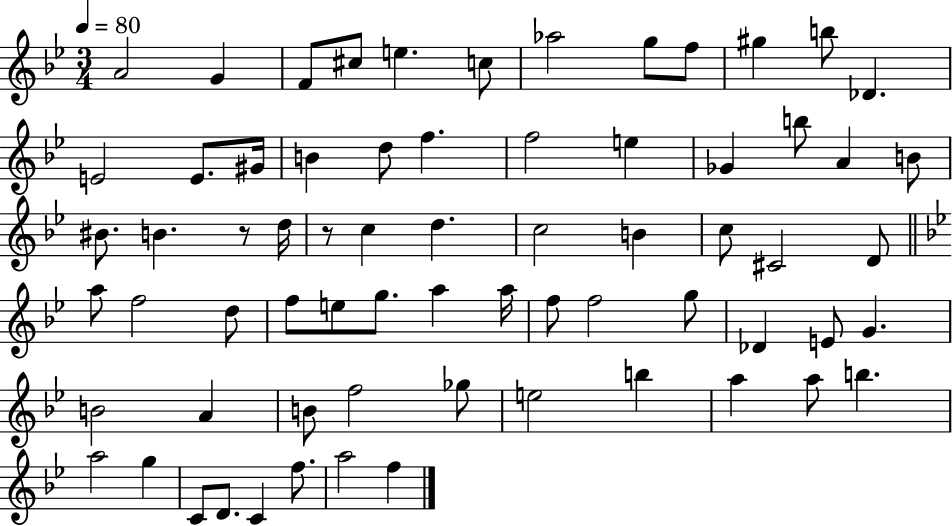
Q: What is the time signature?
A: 3/4